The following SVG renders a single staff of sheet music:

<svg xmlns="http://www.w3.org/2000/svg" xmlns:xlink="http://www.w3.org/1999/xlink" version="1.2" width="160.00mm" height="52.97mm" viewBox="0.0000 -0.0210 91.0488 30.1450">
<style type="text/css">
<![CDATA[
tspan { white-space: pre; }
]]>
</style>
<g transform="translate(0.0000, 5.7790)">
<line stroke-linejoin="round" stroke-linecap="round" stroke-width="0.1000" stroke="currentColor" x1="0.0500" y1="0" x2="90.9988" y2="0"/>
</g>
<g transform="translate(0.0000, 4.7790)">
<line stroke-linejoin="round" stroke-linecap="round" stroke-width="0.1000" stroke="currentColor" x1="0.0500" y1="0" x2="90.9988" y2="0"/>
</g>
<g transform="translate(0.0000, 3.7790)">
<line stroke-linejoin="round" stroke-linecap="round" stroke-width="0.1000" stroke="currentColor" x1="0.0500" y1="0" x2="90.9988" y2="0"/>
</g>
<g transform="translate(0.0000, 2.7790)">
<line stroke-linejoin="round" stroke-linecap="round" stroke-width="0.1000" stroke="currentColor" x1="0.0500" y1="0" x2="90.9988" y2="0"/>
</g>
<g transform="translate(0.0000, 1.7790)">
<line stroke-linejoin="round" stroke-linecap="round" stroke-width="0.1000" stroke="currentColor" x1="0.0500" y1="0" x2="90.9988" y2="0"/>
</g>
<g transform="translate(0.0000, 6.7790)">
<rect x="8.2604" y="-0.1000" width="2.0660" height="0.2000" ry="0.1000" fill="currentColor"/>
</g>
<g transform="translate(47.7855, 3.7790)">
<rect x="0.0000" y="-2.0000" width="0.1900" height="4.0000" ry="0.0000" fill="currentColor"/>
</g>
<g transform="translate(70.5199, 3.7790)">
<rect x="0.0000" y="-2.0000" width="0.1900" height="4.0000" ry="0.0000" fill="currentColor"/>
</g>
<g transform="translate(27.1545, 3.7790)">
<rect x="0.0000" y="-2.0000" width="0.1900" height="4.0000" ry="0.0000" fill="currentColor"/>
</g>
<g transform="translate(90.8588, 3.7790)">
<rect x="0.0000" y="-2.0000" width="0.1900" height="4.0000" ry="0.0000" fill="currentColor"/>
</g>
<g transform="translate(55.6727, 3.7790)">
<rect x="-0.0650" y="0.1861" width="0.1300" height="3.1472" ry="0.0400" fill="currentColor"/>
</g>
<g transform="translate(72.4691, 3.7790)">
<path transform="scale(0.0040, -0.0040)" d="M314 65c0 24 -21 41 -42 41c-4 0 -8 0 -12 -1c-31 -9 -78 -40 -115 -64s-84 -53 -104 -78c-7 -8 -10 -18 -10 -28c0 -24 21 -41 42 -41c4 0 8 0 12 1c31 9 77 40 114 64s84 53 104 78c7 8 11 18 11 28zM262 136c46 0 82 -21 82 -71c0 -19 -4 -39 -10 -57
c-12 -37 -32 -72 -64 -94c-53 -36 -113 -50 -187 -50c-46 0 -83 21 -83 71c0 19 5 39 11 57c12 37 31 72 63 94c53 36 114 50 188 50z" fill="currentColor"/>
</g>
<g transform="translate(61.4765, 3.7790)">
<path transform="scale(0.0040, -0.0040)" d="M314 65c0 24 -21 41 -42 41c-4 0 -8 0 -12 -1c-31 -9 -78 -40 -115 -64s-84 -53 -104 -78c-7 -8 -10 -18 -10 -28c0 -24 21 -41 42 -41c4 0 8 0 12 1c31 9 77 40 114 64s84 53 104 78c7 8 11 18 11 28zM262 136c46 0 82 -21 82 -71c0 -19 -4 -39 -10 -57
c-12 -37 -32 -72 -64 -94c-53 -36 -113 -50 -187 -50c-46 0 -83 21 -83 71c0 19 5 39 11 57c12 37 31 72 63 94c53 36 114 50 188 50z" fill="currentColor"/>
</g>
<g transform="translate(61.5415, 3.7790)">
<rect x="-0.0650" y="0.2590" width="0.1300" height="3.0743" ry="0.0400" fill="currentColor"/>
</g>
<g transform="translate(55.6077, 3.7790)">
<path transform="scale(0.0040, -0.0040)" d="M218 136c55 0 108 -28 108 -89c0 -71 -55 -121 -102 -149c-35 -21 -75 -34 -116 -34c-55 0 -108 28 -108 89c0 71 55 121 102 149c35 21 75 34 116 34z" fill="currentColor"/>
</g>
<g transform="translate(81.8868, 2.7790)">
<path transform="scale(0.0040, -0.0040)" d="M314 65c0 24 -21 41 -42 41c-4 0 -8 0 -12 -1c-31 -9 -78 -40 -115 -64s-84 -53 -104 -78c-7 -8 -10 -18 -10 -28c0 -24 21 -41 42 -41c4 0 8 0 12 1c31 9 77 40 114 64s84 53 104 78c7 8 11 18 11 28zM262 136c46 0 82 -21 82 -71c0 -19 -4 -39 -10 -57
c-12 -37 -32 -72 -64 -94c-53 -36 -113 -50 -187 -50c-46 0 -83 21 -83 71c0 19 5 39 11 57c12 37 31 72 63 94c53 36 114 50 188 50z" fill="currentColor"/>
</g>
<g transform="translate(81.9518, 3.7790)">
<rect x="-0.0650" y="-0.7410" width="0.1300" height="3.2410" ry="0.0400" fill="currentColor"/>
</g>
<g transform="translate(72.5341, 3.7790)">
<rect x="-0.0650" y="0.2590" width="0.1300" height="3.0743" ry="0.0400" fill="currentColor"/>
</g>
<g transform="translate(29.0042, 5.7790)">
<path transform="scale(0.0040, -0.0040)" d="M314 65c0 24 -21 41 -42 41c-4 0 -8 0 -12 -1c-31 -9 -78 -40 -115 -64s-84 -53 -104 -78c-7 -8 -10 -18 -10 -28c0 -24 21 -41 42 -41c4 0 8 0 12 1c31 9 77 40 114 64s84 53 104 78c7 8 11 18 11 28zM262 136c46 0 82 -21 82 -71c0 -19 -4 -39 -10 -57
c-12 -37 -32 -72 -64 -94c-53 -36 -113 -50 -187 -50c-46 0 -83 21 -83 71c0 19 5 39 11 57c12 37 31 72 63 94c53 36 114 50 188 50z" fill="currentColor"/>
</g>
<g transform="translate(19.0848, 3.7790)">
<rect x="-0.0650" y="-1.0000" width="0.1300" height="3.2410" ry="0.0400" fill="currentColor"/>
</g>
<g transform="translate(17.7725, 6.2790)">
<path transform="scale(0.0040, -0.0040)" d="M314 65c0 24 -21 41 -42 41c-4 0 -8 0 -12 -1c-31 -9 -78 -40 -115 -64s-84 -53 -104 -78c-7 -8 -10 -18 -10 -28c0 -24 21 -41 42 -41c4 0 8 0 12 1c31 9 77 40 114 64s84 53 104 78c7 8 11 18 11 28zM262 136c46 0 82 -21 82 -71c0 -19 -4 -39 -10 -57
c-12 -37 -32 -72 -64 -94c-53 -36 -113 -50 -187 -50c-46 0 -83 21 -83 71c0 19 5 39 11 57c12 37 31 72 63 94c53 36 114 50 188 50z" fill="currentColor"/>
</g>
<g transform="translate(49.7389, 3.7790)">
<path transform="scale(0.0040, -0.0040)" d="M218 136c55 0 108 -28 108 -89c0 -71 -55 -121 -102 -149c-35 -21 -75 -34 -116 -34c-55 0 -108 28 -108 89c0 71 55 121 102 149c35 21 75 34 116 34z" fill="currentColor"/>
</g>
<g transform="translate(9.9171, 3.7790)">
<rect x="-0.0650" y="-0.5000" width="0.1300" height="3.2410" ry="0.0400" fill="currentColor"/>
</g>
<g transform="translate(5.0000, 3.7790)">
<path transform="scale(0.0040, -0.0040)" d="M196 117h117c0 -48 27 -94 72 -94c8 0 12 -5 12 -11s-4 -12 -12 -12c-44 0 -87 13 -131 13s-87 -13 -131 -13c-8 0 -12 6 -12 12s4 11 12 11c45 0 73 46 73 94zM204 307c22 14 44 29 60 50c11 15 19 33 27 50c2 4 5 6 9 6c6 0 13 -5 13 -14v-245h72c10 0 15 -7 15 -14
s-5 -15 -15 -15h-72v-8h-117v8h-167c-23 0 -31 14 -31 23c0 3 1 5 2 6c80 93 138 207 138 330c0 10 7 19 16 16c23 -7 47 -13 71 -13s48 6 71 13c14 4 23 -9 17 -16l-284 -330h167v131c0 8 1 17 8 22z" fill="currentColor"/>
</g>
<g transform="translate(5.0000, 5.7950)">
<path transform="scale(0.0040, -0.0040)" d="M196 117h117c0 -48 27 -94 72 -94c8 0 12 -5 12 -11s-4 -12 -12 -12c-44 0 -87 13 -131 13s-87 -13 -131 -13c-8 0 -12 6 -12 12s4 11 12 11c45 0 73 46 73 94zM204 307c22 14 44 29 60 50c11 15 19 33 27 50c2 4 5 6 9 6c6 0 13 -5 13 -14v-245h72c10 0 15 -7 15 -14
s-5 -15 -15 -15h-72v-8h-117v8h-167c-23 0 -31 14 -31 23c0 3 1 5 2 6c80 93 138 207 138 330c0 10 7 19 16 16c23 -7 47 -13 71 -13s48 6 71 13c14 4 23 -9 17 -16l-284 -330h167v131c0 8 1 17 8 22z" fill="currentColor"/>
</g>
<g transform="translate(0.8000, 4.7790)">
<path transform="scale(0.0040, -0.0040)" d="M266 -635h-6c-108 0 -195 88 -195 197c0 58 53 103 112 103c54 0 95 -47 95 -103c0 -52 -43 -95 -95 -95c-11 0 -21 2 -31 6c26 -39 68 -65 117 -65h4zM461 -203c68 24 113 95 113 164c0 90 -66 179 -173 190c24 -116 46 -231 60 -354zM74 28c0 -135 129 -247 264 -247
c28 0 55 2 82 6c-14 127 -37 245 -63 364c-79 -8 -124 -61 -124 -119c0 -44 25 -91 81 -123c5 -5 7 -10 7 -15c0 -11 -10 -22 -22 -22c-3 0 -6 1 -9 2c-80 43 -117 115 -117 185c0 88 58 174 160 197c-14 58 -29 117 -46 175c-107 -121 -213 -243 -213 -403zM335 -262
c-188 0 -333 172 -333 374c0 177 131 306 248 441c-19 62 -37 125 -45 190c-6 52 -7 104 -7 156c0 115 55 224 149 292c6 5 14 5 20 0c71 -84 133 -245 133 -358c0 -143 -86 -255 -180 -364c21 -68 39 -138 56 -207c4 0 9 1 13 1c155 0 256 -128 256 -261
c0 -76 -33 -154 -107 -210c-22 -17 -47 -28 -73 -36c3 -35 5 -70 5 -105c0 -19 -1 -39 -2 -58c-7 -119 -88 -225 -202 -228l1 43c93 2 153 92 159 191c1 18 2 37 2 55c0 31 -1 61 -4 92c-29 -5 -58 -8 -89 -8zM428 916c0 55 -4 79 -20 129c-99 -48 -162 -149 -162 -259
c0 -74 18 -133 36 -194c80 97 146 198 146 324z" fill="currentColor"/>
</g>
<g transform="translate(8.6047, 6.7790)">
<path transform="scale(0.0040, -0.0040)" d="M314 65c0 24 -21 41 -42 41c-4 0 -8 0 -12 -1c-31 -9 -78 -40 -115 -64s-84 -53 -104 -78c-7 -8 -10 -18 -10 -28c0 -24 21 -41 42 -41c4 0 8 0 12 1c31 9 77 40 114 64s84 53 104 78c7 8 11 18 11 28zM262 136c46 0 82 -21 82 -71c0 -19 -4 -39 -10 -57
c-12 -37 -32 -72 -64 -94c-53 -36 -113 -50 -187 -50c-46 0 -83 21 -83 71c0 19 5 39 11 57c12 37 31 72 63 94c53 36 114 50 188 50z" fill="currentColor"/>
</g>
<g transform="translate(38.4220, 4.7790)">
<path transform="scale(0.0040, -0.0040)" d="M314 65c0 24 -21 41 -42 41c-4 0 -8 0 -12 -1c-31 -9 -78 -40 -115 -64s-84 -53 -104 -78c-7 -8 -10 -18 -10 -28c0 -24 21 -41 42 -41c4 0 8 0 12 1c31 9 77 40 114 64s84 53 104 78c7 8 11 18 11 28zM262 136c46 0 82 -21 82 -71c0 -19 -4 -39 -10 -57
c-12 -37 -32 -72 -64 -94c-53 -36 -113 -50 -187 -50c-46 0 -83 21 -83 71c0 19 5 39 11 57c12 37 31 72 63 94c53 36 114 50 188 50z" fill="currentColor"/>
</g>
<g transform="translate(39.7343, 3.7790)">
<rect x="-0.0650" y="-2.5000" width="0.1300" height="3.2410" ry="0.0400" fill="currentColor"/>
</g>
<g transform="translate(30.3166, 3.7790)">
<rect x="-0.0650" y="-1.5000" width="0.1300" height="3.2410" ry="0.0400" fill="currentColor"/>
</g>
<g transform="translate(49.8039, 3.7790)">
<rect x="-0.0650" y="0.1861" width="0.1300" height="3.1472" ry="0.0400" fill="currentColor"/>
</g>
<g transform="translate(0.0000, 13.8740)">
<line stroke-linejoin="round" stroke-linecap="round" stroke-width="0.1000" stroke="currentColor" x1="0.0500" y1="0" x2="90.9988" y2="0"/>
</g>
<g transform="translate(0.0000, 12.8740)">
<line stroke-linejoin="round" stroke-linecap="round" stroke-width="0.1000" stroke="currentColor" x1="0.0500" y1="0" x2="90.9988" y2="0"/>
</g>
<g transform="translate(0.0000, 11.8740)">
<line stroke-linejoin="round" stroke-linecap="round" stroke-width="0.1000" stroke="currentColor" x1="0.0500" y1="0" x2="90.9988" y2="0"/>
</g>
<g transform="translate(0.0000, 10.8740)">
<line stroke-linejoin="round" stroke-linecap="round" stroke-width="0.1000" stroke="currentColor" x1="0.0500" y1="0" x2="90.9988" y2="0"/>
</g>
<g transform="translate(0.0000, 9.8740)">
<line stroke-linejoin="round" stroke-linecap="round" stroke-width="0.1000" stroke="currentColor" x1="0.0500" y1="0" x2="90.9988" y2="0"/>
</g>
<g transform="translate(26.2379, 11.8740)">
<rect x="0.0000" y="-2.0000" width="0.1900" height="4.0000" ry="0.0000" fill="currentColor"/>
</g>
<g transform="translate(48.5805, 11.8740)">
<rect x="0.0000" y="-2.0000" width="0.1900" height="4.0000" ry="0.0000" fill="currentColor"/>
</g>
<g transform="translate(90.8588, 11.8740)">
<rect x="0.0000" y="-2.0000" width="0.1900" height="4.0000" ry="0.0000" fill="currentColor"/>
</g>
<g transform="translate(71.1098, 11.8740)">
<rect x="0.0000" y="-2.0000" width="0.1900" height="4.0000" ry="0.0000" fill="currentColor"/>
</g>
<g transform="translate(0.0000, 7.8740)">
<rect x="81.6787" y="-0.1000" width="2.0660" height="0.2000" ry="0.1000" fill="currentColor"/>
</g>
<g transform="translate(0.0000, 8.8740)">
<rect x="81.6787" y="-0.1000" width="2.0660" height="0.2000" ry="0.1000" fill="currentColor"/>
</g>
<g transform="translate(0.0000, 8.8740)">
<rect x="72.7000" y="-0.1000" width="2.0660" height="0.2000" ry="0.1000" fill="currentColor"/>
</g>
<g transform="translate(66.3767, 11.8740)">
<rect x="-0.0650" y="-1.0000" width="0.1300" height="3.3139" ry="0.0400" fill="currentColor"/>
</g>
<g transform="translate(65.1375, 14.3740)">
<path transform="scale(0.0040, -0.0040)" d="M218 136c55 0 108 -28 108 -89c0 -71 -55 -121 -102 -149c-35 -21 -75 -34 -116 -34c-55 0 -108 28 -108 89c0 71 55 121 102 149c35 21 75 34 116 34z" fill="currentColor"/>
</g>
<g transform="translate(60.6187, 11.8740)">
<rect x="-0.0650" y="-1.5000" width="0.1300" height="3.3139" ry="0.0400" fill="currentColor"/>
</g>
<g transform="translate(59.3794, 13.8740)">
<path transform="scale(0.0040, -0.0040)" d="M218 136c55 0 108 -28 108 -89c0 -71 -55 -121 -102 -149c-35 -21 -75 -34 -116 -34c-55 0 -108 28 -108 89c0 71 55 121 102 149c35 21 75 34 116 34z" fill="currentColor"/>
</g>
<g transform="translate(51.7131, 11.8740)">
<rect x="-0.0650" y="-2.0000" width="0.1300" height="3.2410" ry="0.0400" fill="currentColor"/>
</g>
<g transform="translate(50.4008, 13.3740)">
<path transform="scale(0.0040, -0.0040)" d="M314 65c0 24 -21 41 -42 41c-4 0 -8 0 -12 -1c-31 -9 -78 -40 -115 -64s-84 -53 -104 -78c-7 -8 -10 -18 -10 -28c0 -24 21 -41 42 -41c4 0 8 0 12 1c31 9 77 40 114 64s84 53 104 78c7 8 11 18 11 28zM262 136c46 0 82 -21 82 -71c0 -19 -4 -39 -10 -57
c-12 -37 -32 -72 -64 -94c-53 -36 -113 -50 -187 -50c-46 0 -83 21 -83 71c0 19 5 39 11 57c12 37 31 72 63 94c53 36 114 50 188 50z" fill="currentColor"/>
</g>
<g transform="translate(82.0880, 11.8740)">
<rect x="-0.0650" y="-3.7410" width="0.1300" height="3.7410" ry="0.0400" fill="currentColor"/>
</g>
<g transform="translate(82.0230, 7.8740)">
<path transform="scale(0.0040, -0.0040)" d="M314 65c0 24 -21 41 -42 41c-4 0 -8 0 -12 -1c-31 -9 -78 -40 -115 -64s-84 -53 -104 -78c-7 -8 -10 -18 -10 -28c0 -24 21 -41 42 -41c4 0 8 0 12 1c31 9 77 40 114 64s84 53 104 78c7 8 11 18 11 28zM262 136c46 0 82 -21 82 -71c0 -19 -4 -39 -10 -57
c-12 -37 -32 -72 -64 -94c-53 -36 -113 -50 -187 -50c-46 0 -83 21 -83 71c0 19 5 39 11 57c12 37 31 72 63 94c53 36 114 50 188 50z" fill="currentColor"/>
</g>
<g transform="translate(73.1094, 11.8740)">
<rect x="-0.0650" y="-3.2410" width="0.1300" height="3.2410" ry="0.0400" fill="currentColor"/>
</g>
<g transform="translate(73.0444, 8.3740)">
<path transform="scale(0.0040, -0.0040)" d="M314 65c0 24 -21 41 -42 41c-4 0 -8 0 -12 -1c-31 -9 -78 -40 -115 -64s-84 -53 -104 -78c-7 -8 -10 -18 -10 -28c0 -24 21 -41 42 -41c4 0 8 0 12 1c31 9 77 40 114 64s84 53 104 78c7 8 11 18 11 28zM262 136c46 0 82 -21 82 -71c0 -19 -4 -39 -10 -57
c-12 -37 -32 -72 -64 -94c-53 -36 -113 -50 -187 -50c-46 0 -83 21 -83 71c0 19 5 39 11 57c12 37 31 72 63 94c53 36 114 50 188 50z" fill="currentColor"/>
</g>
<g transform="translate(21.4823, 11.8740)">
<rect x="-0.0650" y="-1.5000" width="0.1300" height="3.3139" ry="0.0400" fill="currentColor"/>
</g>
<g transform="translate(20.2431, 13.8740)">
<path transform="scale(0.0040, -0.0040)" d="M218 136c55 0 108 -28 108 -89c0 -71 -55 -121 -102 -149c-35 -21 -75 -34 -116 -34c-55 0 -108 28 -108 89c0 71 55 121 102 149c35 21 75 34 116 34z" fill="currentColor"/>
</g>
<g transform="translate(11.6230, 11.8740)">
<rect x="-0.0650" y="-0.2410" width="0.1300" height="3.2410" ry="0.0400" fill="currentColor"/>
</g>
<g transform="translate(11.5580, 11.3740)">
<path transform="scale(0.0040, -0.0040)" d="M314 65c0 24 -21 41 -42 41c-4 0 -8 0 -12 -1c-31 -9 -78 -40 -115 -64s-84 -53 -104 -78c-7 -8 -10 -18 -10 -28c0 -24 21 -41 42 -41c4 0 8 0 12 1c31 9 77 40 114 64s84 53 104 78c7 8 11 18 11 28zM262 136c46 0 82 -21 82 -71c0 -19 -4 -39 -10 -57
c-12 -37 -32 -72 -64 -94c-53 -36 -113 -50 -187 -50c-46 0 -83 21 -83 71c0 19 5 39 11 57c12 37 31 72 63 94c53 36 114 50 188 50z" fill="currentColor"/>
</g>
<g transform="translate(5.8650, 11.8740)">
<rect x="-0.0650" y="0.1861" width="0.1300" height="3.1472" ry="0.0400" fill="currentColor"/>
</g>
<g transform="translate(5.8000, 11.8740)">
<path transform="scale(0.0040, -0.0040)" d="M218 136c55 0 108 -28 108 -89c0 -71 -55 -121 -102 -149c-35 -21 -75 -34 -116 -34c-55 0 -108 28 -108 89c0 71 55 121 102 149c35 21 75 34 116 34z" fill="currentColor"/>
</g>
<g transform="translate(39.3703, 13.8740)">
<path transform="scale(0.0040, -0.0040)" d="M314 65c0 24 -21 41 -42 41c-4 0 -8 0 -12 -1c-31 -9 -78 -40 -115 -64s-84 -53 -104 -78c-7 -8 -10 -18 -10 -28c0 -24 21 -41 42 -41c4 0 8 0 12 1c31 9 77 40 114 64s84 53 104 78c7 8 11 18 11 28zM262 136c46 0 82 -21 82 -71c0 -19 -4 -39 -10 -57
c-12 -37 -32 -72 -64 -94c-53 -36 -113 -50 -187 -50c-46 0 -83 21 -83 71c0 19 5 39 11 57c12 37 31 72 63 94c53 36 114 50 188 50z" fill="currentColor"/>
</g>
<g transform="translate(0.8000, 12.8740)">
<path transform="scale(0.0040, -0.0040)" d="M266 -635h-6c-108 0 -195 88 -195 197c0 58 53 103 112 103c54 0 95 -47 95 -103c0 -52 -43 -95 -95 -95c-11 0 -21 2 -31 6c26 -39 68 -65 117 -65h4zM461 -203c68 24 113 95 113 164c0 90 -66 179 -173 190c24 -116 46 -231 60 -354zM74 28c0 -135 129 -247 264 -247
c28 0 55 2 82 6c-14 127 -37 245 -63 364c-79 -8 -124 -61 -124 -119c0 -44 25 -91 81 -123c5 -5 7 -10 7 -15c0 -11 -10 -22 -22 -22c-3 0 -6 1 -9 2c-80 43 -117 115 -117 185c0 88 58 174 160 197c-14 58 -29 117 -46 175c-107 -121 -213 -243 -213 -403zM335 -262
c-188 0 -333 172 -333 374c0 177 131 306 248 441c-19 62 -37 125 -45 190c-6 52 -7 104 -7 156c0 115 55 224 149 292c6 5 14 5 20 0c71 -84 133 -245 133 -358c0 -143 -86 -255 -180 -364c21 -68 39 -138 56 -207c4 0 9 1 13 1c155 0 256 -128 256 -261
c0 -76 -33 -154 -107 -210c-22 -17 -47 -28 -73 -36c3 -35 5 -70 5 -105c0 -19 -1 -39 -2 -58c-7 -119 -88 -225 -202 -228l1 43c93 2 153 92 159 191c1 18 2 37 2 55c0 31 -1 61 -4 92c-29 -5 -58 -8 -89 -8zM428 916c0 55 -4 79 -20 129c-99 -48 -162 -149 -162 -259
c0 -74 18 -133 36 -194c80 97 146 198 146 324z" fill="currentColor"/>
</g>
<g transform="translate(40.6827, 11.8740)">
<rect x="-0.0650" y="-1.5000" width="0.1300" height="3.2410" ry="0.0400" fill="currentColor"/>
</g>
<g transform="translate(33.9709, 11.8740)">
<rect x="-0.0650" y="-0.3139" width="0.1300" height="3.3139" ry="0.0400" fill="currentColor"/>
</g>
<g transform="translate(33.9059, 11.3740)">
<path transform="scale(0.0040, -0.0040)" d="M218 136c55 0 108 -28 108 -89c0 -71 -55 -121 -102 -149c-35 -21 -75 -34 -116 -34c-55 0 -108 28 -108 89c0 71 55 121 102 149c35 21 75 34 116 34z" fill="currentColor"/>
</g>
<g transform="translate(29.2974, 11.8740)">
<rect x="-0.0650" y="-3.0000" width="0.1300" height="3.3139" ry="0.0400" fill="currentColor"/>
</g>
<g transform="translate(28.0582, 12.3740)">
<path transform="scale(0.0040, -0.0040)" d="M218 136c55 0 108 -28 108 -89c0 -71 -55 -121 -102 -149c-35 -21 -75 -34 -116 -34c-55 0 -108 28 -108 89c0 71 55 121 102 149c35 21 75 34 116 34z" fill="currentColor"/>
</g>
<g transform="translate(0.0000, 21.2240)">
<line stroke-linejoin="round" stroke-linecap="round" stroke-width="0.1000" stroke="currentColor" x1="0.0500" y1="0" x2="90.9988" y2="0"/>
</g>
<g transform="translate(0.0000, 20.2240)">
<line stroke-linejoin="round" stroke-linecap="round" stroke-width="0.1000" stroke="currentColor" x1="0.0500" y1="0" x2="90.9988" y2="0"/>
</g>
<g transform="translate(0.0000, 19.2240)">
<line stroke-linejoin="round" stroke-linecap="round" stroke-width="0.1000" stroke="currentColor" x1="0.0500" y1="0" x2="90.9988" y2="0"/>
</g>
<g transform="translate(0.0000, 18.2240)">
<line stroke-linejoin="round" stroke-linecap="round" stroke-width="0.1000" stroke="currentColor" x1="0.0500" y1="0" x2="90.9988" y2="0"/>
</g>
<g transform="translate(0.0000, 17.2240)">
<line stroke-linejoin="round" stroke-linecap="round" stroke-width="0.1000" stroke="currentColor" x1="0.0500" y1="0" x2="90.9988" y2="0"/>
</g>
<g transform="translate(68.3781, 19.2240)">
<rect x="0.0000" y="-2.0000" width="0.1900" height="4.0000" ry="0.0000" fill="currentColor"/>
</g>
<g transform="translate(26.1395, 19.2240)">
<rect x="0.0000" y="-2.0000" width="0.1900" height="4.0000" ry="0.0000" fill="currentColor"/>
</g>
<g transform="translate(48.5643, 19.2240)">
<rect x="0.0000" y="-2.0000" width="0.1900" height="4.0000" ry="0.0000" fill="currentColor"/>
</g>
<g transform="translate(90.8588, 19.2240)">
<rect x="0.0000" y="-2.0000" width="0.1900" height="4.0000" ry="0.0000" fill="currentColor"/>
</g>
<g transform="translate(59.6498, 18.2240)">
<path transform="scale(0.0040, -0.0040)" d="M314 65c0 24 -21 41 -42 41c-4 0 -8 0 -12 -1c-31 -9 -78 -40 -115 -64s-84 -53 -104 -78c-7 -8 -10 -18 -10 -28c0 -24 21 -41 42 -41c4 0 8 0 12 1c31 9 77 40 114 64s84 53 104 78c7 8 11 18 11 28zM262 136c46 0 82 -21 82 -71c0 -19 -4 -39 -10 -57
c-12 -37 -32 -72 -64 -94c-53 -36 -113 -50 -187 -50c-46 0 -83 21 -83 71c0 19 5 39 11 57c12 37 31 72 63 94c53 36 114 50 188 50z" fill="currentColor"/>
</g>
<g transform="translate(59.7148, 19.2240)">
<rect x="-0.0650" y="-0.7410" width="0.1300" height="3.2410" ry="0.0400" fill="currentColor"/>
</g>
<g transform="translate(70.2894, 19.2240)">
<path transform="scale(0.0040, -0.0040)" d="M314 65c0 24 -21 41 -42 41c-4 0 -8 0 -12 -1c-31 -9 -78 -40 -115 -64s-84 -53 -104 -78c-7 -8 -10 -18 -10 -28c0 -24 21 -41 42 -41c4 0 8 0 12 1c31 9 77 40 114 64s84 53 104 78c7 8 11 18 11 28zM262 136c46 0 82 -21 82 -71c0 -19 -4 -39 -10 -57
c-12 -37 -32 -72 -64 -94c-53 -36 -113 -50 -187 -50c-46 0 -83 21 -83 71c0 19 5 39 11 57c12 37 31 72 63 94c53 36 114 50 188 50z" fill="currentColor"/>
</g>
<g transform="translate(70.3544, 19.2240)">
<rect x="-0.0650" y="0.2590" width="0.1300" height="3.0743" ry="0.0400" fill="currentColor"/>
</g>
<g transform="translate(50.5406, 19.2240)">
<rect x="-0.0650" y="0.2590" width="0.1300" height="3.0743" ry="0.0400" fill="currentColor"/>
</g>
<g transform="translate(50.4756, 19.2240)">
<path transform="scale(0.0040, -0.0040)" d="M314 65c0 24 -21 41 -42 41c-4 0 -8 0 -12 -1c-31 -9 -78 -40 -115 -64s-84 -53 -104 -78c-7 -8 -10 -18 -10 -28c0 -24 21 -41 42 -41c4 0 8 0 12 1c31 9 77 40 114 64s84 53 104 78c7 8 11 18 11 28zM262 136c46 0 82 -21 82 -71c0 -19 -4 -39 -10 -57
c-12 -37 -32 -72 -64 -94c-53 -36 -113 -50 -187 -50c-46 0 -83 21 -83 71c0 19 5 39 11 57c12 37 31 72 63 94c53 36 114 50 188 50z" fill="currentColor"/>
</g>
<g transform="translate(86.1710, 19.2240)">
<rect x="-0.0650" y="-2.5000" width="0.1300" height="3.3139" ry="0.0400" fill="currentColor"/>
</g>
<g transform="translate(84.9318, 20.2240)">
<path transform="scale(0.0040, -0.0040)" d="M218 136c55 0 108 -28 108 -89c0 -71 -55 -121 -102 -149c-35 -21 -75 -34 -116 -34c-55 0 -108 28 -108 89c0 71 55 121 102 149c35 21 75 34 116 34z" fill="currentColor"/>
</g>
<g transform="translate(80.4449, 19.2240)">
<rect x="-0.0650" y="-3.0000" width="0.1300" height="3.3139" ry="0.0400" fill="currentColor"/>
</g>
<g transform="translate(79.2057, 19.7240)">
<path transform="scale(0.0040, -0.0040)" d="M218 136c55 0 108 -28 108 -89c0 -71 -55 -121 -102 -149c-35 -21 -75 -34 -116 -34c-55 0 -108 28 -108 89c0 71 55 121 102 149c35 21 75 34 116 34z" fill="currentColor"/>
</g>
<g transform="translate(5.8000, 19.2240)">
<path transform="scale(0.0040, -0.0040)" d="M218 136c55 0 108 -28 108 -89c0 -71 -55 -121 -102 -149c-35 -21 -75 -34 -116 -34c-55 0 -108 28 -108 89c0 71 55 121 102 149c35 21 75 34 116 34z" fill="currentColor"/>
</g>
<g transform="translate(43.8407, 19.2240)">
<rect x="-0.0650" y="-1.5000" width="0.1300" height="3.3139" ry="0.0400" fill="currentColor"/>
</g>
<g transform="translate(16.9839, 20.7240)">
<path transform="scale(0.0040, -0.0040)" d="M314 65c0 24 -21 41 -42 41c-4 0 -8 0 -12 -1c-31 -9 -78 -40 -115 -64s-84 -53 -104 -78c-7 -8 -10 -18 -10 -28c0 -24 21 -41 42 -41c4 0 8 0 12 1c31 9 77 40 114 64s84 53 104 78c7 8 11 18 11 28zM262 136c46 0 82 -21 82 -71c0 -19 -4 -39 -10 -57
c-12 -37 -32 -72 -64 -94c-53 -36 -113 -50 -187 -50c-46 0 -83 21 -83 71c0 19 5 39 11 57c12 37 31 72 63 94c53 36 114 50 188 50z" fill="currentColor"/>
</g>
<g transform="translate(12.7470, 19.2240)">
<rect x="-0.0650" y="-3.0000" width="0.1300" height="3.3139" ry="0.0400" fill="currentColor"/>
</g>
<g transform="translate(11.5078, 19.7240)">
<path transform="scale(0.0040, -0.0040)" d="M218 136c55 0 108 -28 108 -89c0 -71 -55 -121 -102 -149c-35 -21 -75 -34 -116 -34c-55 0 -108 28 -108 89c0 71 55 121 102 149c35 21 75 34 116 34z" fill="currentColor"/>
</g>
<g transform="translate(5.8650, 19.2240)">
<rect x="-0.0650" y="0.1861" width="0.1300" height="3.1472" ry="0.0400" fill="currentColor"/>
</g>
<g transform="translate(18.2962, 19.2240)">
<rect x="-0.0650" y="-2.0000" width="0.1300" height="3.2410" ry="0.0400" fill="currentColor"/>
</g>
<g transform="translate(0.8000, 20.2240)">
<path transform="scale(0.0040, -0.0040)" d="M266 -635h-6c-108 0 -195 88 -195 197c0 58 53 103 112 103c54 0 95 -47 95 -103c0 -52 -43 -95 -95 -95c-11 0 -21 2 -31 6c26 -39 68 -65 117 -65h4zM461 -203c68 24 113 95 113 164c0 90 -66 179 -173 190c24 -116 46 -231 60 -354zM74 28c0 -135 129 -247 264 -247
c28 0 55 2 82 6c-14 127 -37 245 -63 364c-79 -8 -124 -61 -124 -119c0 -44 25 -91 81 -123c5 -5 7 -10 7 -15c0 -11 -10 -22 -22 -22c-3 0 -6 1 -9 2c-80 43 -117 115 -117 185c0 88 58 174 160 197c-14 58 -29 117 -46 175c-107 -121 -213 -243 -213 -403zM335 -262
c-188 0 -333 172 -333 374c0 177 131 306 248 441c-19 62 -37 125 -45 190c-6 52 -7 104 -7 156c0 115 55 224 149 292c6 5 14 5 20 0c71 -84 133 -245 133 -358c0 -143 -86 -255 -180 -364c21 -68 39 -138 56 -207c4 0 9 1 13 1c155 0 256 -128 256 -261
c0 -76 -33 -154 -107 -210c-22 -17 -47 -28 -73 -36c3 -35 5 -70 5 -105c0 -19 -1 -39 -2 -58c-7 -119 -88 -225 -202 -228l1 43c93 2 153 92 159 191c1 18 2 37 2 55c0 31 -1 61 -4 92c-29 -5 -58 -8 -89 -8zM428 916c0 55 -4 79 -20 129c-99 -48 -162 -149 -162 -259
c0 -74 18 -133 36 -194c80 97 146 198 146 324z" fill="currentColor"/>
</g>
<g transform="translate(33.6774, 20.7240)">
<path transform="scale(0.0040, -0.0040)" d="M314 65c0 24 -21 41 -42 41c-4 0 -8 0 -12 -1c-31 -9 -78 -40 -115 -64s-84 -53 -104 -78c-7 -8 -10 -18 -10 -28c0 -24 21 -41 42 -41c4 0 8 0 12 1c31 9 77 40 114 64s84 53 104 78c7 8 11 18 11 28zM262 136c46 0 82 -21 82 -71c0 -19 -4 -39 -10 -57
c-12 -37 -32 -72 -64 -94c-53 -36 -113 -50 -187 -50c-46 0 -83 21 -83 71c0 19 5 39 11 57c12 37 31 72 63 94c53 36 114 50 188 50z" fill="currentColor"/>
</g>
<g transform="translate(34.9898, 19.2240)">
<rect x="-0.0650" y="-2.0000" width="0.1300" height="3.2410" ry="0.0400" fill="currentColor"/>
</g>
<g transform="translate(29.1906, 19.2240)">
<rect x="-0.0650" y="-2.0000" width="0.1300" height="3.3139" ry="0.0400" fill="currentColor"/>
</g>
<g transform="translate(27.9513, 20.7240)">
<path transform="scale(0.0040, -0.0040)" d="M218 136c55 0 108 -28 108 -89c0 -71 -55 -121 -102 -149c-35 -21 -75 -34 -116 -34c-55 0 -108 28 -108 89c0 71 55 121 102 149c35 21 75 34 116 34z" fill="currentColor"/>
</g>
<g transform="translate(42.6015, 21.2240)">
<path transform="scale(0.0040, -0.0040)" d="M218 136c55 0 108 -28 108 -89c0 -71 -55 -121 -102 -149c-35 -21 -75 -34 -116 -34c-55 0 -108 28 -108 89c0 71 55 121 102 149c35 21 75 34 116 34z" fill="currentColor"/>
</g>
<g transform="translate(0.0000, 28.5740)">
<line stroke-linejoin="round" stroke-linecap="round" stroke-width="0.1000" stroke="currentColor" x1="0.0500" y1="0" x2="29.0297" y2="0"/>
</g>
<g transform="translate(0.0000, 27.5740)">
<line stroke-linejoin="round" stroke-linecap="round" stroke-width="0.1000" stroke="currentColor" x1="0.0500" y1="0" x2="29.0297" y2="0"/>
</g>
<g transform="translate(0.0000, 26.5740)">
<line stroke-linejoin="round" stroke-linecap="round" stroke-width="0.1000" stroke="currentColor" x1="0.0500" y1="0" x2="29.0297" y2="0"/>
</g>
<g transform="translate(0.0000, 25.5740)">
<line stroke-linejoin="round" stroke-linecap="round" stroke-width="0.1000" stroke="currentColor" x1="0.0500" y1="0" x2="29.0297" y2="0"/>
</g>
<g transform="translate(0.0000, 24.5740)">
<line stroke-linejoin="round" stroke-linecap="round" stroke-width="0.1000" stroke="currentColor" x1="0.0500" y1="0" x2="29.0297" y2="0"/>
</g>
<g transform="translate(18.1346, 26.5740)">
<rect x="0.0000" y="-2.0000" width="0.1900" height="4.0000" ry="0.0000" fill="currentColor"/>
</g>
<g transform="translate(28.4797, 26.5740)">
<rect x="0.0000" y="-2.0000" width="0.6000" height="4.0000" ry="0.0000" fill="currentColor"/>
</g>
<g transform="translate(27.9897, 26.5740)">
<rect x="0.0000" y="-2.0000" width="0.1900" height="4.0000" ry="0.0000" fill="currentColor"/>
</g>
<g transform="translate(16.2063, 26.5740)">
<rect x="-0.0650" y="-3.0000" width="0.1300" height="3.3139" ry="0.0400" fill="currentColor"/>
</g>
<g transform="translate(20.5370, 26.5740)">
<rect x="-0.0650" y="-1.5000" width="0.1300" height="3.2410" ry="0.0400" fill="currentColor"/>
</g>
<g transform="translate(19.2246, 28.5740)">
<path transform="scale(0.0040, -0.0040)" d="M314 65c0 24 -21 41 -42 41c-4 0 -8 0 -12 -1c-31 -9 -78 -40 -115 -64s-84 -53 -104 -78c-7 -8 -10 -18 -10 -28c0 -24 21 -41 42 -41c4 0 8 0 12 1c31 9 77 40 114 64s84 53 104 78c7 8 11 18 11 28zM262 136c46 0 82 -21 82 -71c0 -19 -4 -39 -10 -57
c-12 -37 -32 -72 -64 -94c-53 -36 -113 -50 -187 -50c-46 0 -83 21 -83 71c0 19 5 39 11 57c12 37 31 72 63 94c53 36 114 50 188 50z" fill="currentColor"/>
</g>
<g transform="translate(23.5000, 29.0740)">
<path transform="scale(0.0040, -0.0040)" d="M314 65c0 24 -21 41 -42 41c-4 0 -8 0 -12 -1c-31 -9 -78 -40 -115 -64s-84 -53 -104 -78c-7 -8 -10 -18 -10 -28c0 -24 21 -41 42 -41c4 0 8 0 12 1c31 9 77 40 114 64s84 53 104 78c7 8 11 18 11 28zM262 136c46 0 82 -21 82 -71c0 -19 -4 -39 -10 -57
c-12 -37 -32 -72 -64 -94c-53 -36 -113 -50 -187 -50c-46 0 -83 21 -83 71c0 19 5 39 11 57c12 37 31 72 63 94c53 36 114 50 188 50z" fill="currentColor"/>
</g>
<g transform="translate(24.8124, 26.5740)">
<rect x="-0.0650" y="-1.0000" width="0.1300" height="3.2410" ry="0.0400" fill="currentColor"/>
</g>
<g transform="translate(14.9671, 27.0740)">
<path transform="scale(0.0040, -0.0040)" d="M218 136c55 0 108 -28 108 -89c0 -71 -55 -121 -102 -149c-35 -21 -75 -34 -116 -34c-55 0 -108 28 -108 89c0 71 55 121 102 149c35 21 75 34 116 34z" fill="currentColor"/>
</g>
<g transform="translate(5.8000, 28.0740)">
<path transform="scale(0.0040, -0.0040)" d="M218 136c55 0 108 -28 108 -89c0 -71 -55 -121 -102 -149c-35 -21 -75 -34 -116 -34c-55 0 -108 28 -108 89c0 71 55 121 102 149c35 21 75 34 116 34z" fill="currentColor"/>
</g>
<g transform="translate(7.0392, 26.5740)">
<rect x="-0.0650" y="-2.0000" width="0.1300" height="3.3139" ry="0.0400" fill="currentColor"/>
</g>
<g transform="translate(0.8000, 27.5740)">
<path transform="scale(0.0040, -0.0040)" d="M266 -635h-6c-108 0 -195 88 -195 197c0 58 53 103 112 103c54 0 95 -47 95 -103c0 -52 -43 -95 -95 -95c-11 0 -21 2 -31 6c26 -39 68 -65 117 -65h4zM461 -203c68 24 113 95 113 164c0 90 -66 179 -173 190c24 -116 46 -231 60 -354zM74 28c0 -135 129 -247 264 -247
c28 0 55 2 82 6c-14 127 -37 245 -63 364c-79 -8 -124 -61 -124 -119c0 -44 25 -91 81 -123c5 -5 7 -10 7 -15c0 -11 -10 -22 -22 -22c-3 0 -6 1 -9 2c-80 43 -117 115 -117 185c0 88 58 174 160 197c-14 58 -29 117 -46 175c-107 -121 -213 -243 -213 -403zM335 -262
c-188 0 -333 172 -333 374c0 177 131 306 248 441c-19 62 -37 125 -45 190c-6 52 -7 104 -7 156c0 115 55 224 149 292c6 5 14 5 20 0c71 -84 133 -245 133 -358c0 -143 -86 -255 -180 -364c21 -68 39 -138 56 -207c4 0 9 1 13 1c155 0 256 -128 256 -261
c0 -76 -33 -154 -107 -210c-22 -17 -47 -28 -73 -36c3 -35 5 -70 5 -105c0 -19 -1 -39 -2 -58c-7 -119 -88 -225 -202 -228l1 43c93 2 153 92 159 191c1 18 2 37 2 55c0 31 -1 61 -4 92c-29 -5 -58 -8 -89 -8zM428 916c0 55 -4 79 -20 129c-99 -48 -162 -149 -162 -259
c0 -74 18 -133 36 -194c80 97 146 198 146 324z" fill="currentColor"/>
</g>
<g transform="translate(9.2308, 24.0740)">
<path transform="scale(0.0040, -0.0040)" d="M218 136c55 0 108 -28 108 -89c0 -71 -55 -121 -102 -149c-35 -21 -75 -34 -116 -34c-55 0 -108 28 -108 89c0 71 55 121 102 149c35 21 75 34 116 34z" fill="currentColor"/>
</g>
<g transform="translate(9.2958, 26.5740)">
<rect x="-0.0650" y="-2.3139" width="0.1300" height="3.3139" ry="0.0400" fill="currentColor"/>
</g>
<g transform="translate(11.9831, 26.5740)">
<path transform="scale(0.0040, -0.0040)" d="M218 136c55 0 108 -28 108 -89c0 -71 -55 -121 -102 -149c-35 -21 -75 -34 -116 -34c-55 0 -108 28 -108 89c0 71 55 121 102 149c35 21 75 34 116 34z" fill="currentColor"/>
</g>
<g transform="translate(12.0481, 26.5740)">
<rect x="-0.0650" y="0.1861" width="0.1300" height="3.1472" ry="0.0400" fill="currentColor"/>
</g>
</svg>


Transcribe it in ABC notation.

X:1
T:
M:4/4
L:1/8
K:C
C4 D4 | E4 G4 | B2 B2 B4 | B4 d4 |
B2 c4 E2 | A2 c2 E4 | F4 E2 D2 | b4 c'4 |
B2 A2 F4 | F2 F4 E2 | B4 d4 | B4 A2 G2 |
F2 g2 B2 A2 | E4 D4 |]